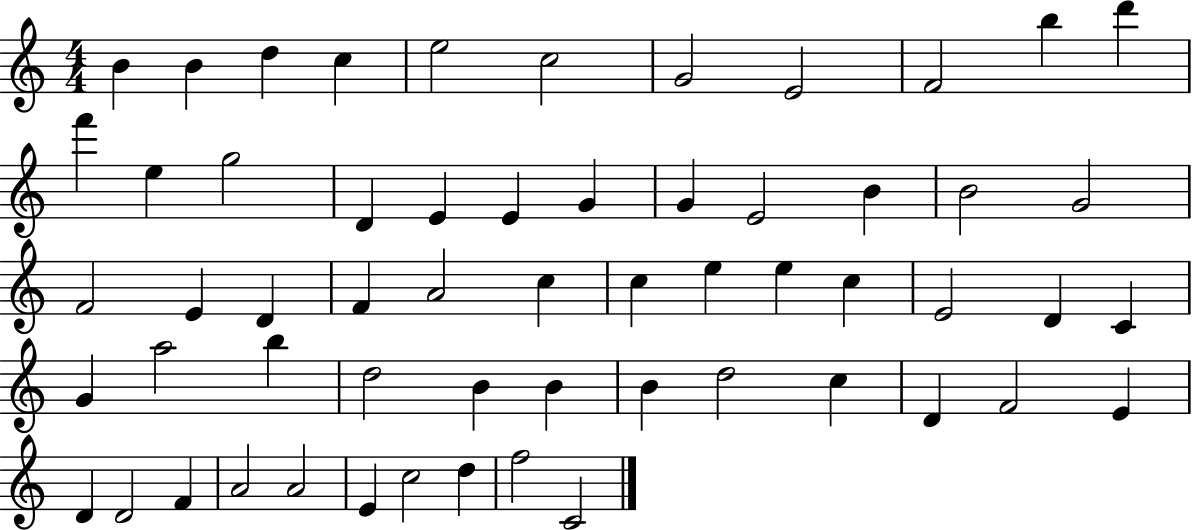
B4/q B4/q D5/q C5/q E5/h C5/h G4/h E4/h F4/h B5/q D6/q F6/q E5/q G5/h D4/q E4/q E4/q G4/q G4/q E4/h B4/q B4/h G4/h F4/h E4/q D4/q F4/q A4/h C5/q C5/q E5/q E5/q C5/q E4/h D4/q C4/q G4/q A5/h B5/q D5/h B4/q B4/q B4/q D5/h C5/q D4/q F4/h E4/q D4/q D4/h F4/q A4/h A4/h E4/q C5/h D5/q F5/h C4/h